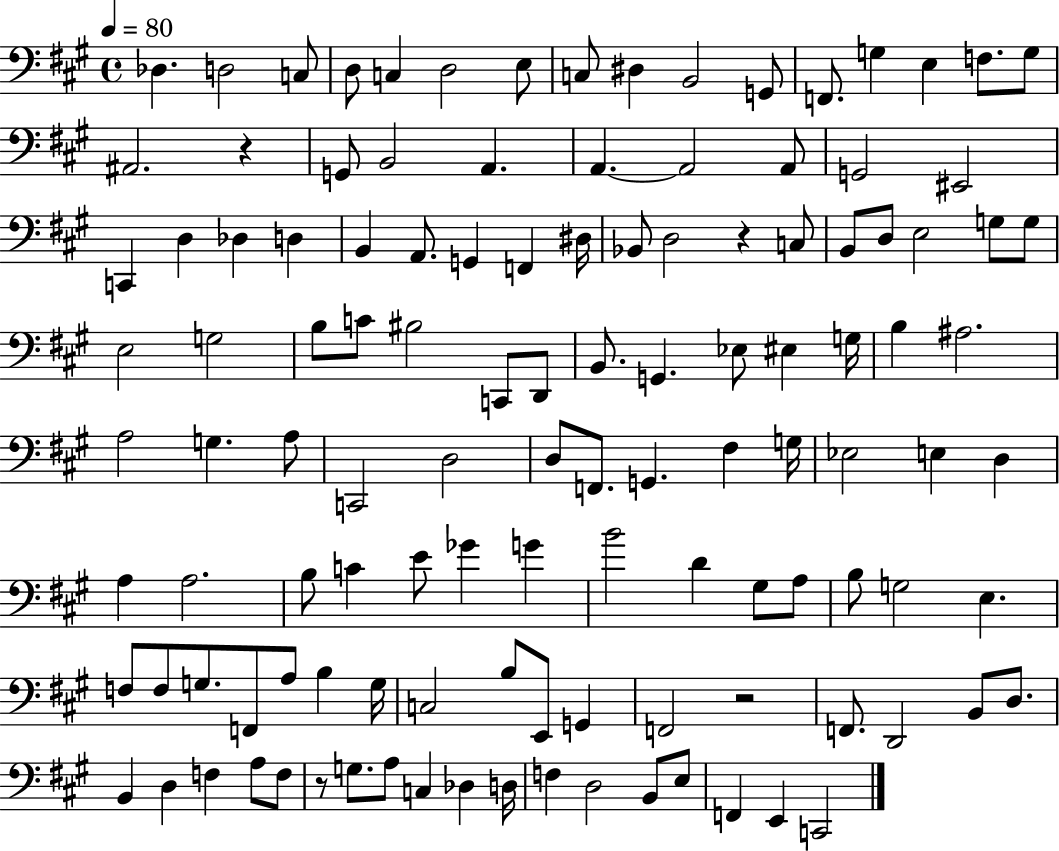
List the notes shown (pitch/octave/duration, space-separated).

Db3/q. D3/h C3/e D3/e C3/q D3/h E3/e C3/e D#3/q B2/h G2/e F2/e. G3/q E3/q F3/e. G3/e A#2/h. R/q G2/e B2/h A2/q. A2/q. A2/h A2/e G2/h E#2/h C2/q D3/q Db3/q D3/q B2/q A2/e. G2/q F2/q D#3/s Bb2/e D3/h R/q C3/e B2/e D3/e E3/h G3/e G3/e E3/h G3/h B3/e C4/e B#3/h C2/e D2/e B2/e. G2/q. Eb3/e E#3/q G3/s B3/q A#3/h. A3/h G3/q. A3/e C2/h D3/h D3/e F2/e. G2/q. F#3/q G3/s Eb3/h E3/q D3/q A3/q A3/h. B3/e C4/q E4/e Gb4/q G4/q B4/h D4/q G#3/e A3/e B3/e G3/h E3/q. F3/e F3/e G3/e. F2/e A3/e B3/q G3/s C3/h B3/e E2/e G2/q F2/h R/h F2/e. D2/h B2/e D3/e. B2/q D3/q F3/q A3/e F3/e R/e G3/e. A3/e C3/q Db3/q D3/s F3/q D3/h B2/e E3/e F2/q E2/q C2/h